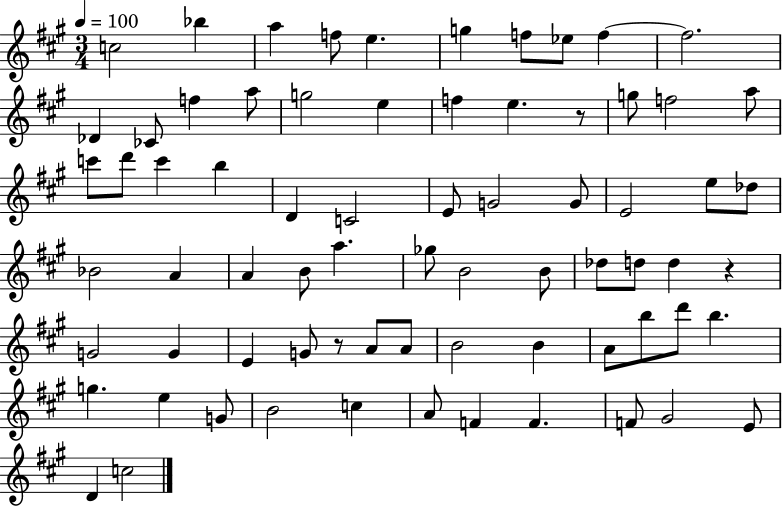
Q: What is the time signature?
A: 3/4